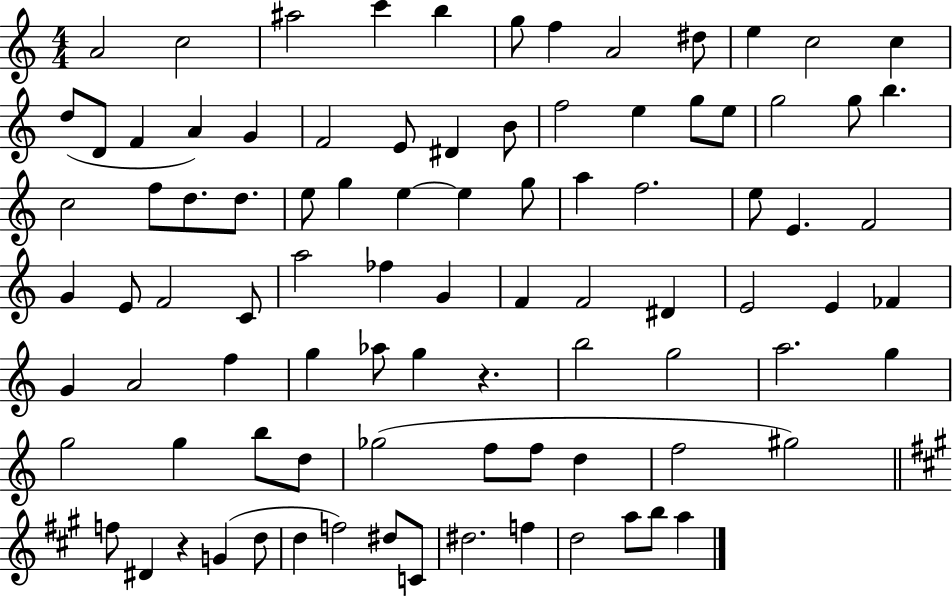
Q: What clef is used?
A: treble